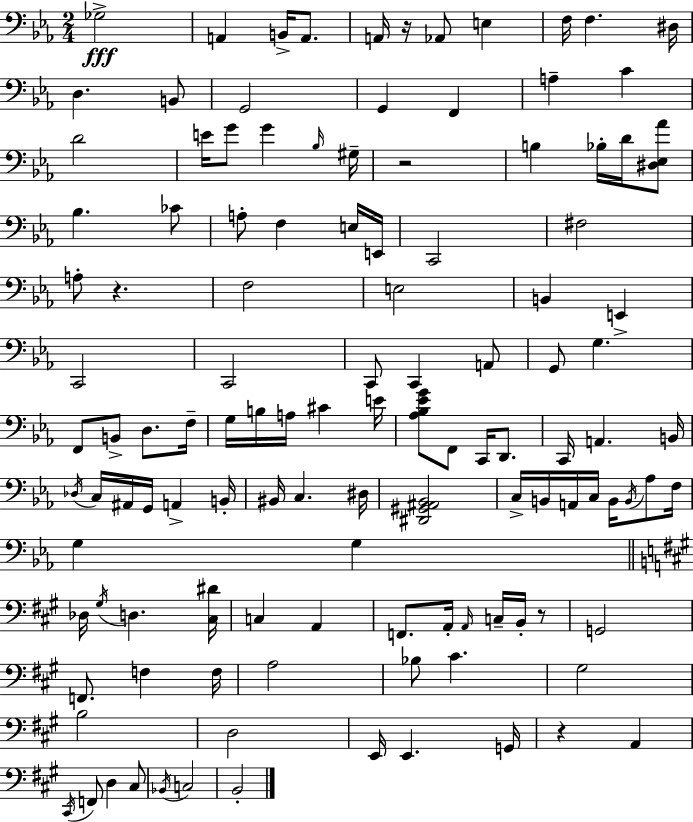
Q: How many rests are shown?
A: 5